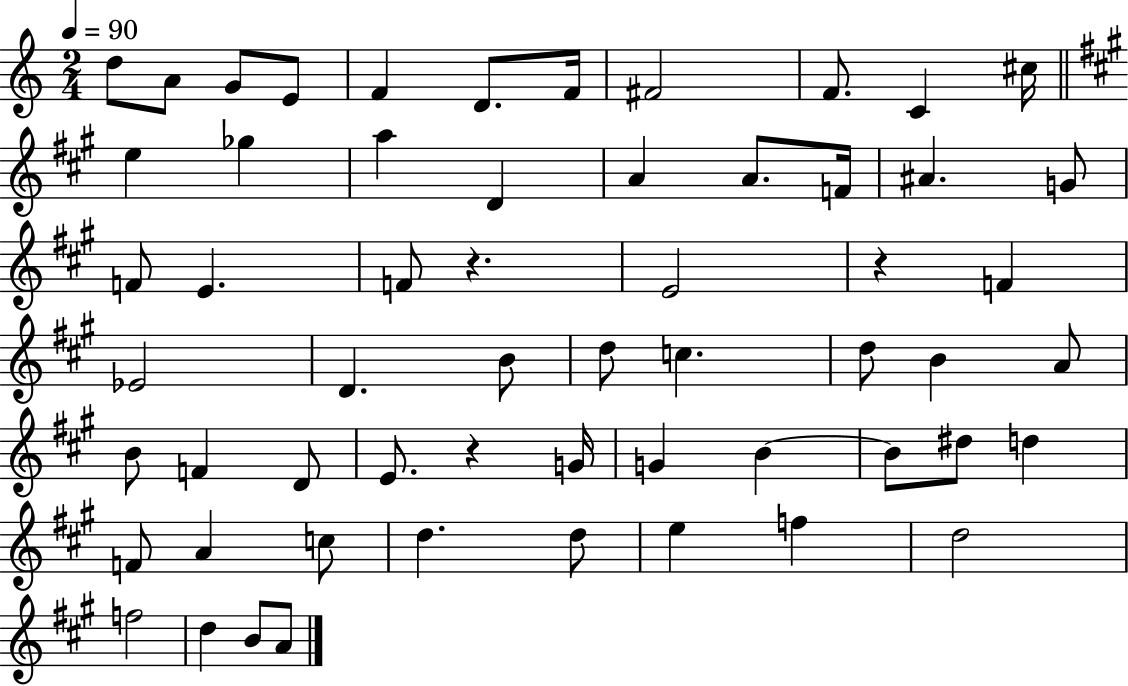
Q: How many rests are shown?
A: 3